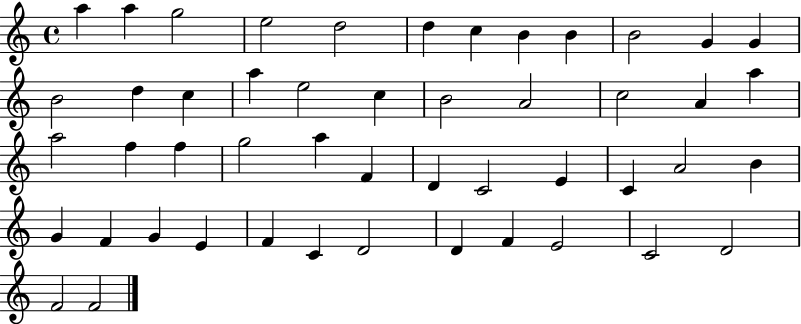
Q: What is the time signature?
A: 4/4